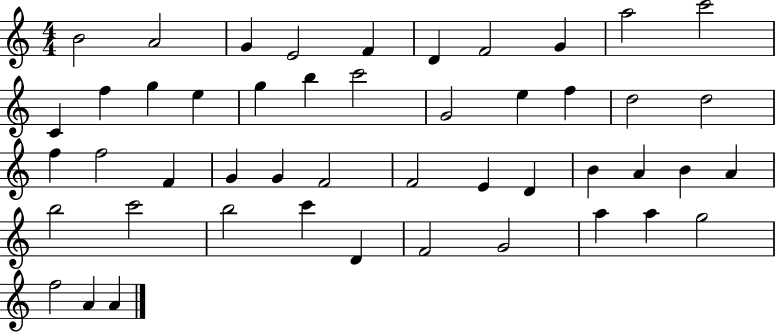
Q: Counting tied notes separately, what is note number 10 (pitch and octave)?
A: C6